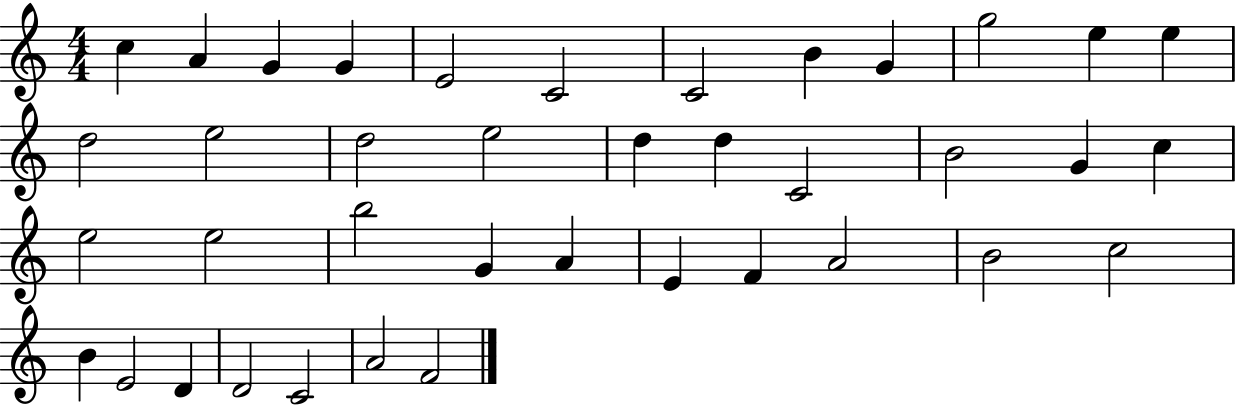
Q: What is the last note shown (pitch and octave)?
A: F4